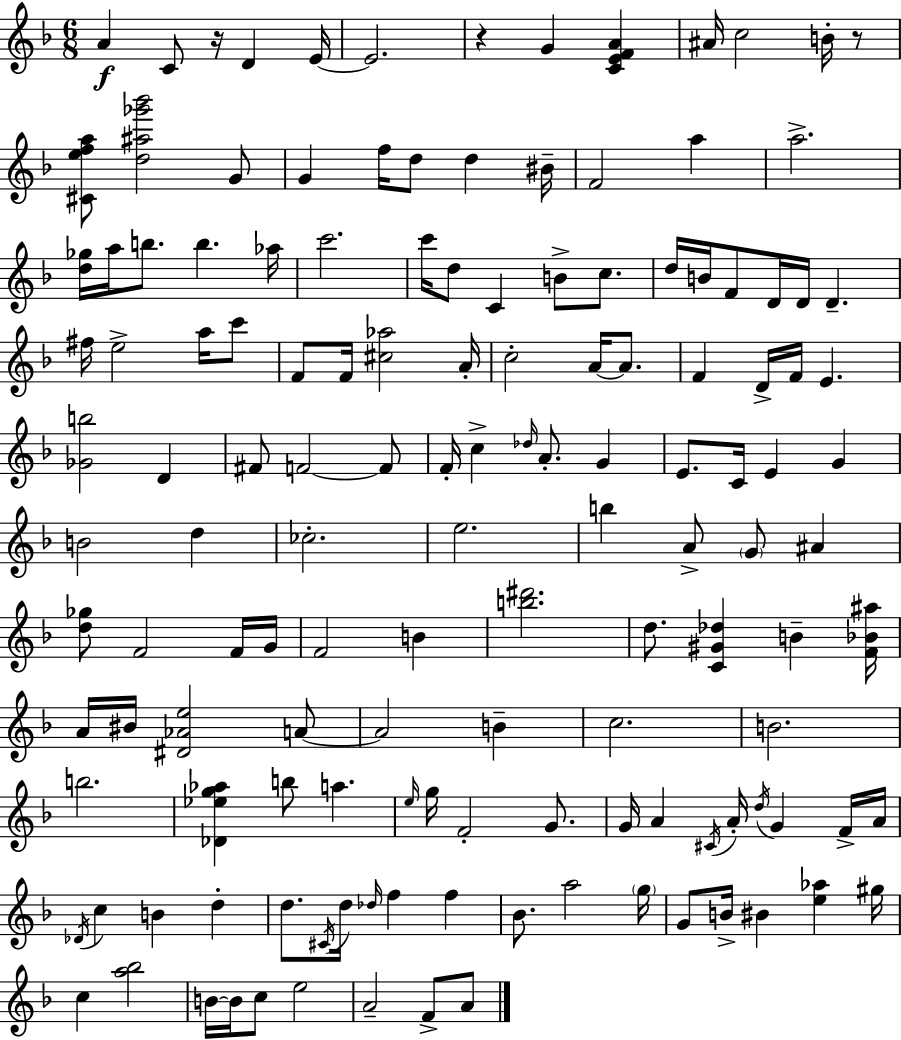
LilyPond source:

{
  \clef treble
  \numericTimeSignature
  \time 6/8
  \key f \major
  a'4\f c'8 r16 d'4 e'16~ | e'2. | r4 g'4 <c' e' f' a'>4 | ais'16 c''2 b'16-. r8 | \break <cis' e'' f'' a''>8 <d'' ais'' ges''' bes'''>2 g'8 | g'4 f''16 d''8 d''4 bis'16-- | f'2 a''4 | a''2.-> | \break <d'' ges''>16 a''16 b''8. b''4. aes''16 | c'''2. | c'''16 d''8 c'4 b'8-> c''8. | d''16 b'16 f'8 d'16 d'16 d'4.-- | \break fis''16 e''2-> a''16 c'''8 | f'8 f'16 <cis'' aes''>2 a'16-. | c''2-. a'16~ a'8. | f'4 d'16-> f'16 e'4. | \break <ges' b''>2 d'4 | fis'8 f'2~ f'8 | f'16-. c''4-> \grace { des''16 } a'8.-. g'4 | e'8. c'16 e'4 g'4 | \break b'2 d''4 | ces''2.-. | e''2. | b''4 a'8-> \parenthesize g'8 ais'4 | \break <d'' ges''>8 f'2 f'16 g'16 | f'2 b'4 | <b'' dis'''>2. | d''8. <c' gis' des''>4 b'4-- <f' bes' ais''>16 | \break a'16 bis'16 <dis' aes' e''>2 a'8~ | a'2 b'4-- | c''2. | b'2. | \break b''2. | <des' ees'' g'' aes''>4 b''8 a''4. | \grace { e''16 } g''16 f'2-. g'8. | g'16 a'4 \acciaccatura { cis'16 } a'16-. \acciaccatura { d''16 } g'4 f'16-> a'16 | \break \acciaccatura { des'16 } c''4 b'4 d''4-. | d''8. \acciaccatura { cis'16 } d''16 \grace { des''16 } f''4 f''4 | bes'8. a''2 \parenthesize g''16 | g'8 b'16-> bis'4 <e'' aes''>4 gis''16 | \break c''4 <a'' bes''>2 | b'16~ b'16 c''8 e''2 | a'2-- f'8-> a'8 | \bar "|."
}